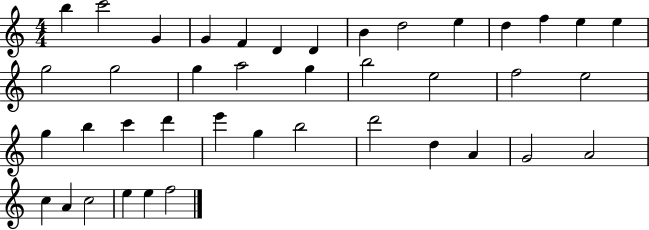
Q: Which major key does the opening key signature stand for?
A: C major